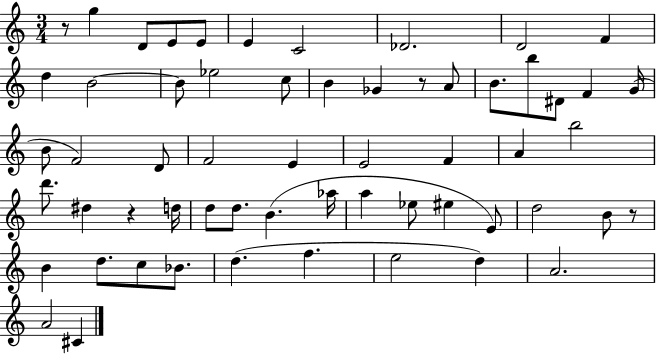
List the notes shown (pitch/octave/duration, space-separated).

R/e G5/q D4/e E4/e E4/e E4/q C4/h Db4/h. D4/h F4/q D5/q B4/h B4/e Eb5/h C5/e B4/q Gb4/q R/e A4/e B4/e. B5/e D#4/e F4/q G4/s B4/e F4/h D4/e F4/h E4/q E4/h F4/q A4/q B5/h D6/e. D#5/q R/q D5/s D5/e D5/e. B4/q. Ab5/s A5/q Eb5/e E#5/q E4/e D5/h B4/e R/e B4/q D5/e. C5/e Bb4/e. D5/q. F5/q. E5/h D5/q A4/h. A4/h C#4/q